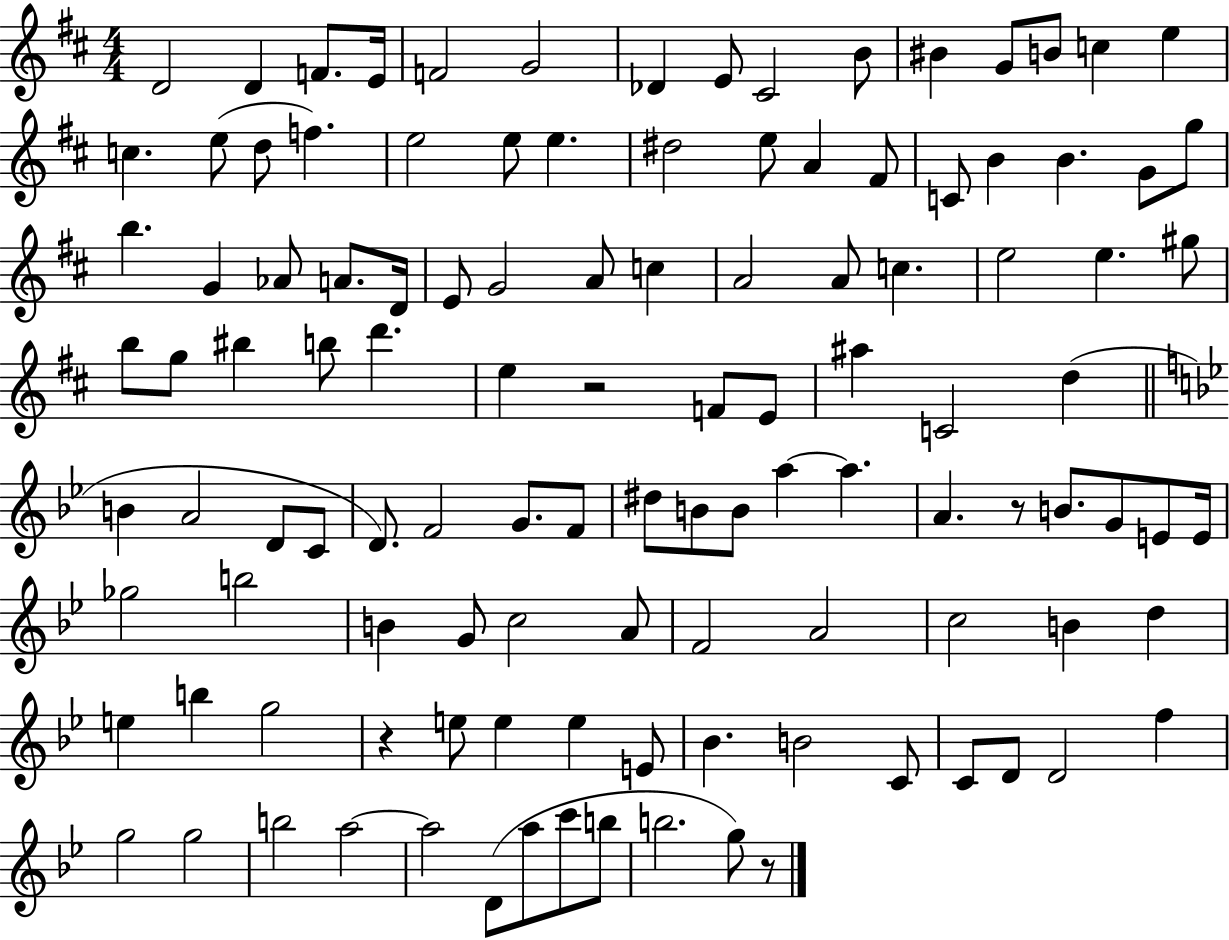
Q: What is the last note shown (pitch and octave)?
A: G5